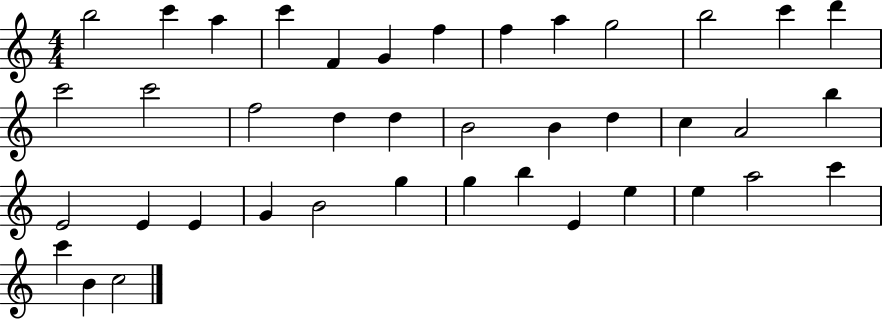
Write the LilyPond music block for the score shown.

{
  \clef treble
  \numericTimeSignature
  \time 4/4
  \key c \major
  b''2 c'''4 a''4 | c'''4 f'4 g'4 f''4 | f''4 a''4 g''2 | b''2 c'''4 d'''4 | \break c'''2 c'''2 | f''2 d''4 d''4 | b'2 b'4 d''4 | c''4 a'2 b''4 | \break e'2 e'4 e'4 | g'4 b'2 g''4 | g''4 b''4 e'4 e''4 | e''4 a''2 c'''4 | \break c'''4 b'4 c''2 | \bar "|."
}